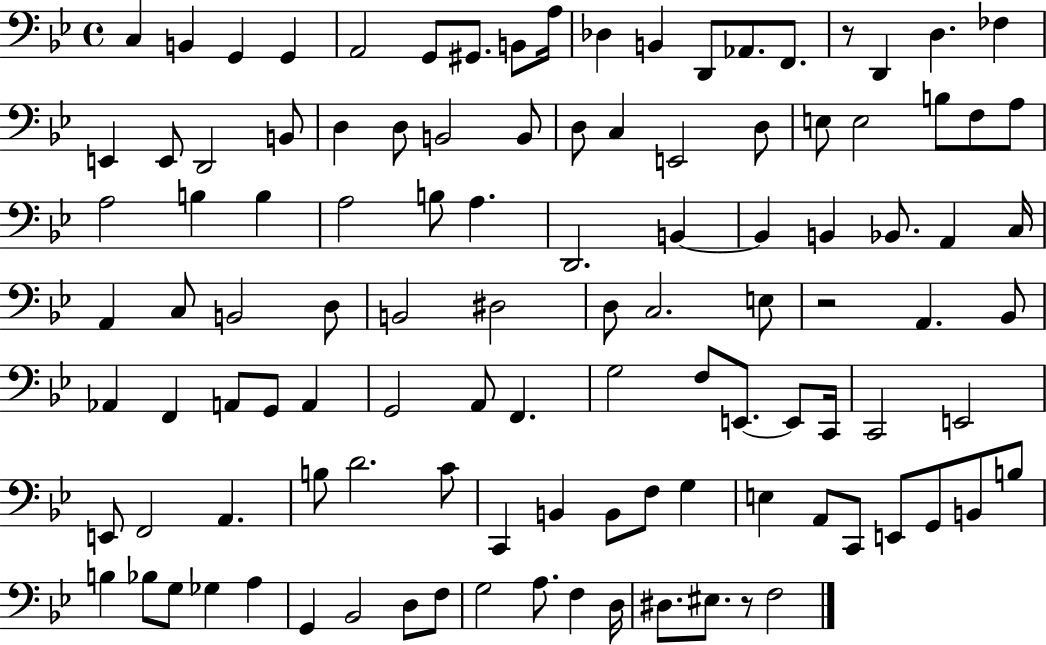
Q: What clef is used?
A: bass